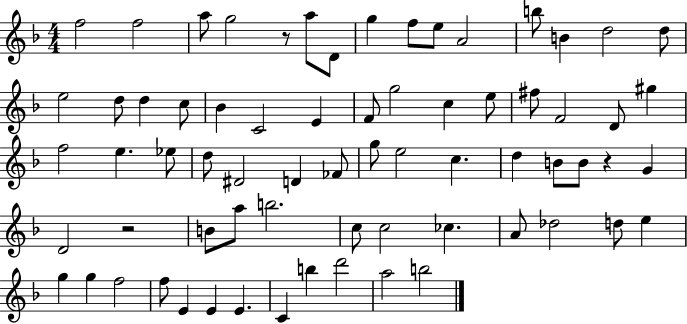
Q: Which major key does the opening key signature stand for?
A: F major